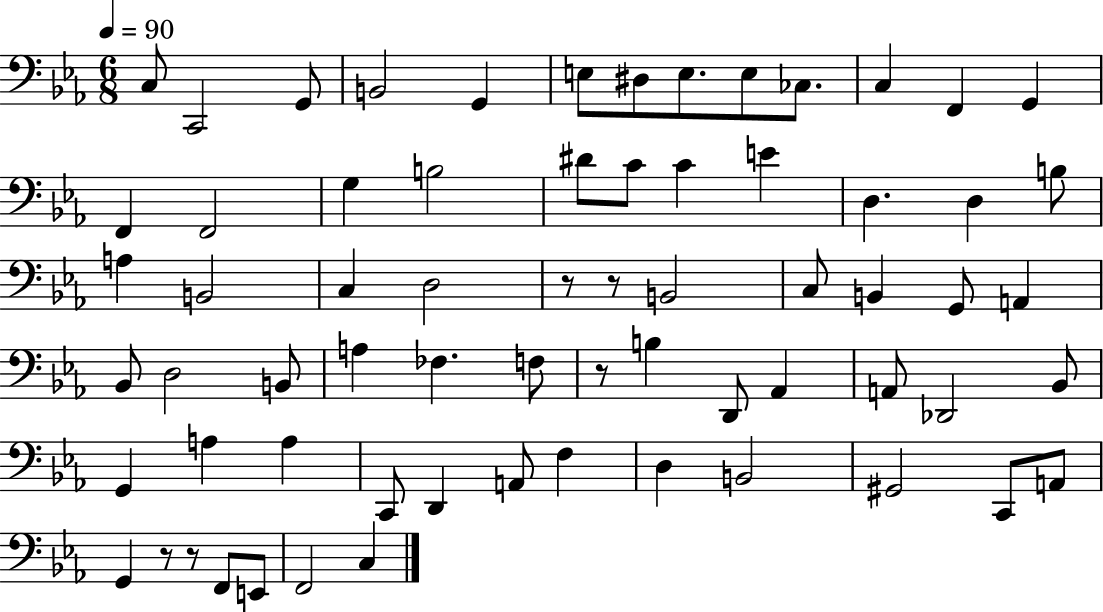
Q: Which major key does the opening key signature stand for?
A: Eb major